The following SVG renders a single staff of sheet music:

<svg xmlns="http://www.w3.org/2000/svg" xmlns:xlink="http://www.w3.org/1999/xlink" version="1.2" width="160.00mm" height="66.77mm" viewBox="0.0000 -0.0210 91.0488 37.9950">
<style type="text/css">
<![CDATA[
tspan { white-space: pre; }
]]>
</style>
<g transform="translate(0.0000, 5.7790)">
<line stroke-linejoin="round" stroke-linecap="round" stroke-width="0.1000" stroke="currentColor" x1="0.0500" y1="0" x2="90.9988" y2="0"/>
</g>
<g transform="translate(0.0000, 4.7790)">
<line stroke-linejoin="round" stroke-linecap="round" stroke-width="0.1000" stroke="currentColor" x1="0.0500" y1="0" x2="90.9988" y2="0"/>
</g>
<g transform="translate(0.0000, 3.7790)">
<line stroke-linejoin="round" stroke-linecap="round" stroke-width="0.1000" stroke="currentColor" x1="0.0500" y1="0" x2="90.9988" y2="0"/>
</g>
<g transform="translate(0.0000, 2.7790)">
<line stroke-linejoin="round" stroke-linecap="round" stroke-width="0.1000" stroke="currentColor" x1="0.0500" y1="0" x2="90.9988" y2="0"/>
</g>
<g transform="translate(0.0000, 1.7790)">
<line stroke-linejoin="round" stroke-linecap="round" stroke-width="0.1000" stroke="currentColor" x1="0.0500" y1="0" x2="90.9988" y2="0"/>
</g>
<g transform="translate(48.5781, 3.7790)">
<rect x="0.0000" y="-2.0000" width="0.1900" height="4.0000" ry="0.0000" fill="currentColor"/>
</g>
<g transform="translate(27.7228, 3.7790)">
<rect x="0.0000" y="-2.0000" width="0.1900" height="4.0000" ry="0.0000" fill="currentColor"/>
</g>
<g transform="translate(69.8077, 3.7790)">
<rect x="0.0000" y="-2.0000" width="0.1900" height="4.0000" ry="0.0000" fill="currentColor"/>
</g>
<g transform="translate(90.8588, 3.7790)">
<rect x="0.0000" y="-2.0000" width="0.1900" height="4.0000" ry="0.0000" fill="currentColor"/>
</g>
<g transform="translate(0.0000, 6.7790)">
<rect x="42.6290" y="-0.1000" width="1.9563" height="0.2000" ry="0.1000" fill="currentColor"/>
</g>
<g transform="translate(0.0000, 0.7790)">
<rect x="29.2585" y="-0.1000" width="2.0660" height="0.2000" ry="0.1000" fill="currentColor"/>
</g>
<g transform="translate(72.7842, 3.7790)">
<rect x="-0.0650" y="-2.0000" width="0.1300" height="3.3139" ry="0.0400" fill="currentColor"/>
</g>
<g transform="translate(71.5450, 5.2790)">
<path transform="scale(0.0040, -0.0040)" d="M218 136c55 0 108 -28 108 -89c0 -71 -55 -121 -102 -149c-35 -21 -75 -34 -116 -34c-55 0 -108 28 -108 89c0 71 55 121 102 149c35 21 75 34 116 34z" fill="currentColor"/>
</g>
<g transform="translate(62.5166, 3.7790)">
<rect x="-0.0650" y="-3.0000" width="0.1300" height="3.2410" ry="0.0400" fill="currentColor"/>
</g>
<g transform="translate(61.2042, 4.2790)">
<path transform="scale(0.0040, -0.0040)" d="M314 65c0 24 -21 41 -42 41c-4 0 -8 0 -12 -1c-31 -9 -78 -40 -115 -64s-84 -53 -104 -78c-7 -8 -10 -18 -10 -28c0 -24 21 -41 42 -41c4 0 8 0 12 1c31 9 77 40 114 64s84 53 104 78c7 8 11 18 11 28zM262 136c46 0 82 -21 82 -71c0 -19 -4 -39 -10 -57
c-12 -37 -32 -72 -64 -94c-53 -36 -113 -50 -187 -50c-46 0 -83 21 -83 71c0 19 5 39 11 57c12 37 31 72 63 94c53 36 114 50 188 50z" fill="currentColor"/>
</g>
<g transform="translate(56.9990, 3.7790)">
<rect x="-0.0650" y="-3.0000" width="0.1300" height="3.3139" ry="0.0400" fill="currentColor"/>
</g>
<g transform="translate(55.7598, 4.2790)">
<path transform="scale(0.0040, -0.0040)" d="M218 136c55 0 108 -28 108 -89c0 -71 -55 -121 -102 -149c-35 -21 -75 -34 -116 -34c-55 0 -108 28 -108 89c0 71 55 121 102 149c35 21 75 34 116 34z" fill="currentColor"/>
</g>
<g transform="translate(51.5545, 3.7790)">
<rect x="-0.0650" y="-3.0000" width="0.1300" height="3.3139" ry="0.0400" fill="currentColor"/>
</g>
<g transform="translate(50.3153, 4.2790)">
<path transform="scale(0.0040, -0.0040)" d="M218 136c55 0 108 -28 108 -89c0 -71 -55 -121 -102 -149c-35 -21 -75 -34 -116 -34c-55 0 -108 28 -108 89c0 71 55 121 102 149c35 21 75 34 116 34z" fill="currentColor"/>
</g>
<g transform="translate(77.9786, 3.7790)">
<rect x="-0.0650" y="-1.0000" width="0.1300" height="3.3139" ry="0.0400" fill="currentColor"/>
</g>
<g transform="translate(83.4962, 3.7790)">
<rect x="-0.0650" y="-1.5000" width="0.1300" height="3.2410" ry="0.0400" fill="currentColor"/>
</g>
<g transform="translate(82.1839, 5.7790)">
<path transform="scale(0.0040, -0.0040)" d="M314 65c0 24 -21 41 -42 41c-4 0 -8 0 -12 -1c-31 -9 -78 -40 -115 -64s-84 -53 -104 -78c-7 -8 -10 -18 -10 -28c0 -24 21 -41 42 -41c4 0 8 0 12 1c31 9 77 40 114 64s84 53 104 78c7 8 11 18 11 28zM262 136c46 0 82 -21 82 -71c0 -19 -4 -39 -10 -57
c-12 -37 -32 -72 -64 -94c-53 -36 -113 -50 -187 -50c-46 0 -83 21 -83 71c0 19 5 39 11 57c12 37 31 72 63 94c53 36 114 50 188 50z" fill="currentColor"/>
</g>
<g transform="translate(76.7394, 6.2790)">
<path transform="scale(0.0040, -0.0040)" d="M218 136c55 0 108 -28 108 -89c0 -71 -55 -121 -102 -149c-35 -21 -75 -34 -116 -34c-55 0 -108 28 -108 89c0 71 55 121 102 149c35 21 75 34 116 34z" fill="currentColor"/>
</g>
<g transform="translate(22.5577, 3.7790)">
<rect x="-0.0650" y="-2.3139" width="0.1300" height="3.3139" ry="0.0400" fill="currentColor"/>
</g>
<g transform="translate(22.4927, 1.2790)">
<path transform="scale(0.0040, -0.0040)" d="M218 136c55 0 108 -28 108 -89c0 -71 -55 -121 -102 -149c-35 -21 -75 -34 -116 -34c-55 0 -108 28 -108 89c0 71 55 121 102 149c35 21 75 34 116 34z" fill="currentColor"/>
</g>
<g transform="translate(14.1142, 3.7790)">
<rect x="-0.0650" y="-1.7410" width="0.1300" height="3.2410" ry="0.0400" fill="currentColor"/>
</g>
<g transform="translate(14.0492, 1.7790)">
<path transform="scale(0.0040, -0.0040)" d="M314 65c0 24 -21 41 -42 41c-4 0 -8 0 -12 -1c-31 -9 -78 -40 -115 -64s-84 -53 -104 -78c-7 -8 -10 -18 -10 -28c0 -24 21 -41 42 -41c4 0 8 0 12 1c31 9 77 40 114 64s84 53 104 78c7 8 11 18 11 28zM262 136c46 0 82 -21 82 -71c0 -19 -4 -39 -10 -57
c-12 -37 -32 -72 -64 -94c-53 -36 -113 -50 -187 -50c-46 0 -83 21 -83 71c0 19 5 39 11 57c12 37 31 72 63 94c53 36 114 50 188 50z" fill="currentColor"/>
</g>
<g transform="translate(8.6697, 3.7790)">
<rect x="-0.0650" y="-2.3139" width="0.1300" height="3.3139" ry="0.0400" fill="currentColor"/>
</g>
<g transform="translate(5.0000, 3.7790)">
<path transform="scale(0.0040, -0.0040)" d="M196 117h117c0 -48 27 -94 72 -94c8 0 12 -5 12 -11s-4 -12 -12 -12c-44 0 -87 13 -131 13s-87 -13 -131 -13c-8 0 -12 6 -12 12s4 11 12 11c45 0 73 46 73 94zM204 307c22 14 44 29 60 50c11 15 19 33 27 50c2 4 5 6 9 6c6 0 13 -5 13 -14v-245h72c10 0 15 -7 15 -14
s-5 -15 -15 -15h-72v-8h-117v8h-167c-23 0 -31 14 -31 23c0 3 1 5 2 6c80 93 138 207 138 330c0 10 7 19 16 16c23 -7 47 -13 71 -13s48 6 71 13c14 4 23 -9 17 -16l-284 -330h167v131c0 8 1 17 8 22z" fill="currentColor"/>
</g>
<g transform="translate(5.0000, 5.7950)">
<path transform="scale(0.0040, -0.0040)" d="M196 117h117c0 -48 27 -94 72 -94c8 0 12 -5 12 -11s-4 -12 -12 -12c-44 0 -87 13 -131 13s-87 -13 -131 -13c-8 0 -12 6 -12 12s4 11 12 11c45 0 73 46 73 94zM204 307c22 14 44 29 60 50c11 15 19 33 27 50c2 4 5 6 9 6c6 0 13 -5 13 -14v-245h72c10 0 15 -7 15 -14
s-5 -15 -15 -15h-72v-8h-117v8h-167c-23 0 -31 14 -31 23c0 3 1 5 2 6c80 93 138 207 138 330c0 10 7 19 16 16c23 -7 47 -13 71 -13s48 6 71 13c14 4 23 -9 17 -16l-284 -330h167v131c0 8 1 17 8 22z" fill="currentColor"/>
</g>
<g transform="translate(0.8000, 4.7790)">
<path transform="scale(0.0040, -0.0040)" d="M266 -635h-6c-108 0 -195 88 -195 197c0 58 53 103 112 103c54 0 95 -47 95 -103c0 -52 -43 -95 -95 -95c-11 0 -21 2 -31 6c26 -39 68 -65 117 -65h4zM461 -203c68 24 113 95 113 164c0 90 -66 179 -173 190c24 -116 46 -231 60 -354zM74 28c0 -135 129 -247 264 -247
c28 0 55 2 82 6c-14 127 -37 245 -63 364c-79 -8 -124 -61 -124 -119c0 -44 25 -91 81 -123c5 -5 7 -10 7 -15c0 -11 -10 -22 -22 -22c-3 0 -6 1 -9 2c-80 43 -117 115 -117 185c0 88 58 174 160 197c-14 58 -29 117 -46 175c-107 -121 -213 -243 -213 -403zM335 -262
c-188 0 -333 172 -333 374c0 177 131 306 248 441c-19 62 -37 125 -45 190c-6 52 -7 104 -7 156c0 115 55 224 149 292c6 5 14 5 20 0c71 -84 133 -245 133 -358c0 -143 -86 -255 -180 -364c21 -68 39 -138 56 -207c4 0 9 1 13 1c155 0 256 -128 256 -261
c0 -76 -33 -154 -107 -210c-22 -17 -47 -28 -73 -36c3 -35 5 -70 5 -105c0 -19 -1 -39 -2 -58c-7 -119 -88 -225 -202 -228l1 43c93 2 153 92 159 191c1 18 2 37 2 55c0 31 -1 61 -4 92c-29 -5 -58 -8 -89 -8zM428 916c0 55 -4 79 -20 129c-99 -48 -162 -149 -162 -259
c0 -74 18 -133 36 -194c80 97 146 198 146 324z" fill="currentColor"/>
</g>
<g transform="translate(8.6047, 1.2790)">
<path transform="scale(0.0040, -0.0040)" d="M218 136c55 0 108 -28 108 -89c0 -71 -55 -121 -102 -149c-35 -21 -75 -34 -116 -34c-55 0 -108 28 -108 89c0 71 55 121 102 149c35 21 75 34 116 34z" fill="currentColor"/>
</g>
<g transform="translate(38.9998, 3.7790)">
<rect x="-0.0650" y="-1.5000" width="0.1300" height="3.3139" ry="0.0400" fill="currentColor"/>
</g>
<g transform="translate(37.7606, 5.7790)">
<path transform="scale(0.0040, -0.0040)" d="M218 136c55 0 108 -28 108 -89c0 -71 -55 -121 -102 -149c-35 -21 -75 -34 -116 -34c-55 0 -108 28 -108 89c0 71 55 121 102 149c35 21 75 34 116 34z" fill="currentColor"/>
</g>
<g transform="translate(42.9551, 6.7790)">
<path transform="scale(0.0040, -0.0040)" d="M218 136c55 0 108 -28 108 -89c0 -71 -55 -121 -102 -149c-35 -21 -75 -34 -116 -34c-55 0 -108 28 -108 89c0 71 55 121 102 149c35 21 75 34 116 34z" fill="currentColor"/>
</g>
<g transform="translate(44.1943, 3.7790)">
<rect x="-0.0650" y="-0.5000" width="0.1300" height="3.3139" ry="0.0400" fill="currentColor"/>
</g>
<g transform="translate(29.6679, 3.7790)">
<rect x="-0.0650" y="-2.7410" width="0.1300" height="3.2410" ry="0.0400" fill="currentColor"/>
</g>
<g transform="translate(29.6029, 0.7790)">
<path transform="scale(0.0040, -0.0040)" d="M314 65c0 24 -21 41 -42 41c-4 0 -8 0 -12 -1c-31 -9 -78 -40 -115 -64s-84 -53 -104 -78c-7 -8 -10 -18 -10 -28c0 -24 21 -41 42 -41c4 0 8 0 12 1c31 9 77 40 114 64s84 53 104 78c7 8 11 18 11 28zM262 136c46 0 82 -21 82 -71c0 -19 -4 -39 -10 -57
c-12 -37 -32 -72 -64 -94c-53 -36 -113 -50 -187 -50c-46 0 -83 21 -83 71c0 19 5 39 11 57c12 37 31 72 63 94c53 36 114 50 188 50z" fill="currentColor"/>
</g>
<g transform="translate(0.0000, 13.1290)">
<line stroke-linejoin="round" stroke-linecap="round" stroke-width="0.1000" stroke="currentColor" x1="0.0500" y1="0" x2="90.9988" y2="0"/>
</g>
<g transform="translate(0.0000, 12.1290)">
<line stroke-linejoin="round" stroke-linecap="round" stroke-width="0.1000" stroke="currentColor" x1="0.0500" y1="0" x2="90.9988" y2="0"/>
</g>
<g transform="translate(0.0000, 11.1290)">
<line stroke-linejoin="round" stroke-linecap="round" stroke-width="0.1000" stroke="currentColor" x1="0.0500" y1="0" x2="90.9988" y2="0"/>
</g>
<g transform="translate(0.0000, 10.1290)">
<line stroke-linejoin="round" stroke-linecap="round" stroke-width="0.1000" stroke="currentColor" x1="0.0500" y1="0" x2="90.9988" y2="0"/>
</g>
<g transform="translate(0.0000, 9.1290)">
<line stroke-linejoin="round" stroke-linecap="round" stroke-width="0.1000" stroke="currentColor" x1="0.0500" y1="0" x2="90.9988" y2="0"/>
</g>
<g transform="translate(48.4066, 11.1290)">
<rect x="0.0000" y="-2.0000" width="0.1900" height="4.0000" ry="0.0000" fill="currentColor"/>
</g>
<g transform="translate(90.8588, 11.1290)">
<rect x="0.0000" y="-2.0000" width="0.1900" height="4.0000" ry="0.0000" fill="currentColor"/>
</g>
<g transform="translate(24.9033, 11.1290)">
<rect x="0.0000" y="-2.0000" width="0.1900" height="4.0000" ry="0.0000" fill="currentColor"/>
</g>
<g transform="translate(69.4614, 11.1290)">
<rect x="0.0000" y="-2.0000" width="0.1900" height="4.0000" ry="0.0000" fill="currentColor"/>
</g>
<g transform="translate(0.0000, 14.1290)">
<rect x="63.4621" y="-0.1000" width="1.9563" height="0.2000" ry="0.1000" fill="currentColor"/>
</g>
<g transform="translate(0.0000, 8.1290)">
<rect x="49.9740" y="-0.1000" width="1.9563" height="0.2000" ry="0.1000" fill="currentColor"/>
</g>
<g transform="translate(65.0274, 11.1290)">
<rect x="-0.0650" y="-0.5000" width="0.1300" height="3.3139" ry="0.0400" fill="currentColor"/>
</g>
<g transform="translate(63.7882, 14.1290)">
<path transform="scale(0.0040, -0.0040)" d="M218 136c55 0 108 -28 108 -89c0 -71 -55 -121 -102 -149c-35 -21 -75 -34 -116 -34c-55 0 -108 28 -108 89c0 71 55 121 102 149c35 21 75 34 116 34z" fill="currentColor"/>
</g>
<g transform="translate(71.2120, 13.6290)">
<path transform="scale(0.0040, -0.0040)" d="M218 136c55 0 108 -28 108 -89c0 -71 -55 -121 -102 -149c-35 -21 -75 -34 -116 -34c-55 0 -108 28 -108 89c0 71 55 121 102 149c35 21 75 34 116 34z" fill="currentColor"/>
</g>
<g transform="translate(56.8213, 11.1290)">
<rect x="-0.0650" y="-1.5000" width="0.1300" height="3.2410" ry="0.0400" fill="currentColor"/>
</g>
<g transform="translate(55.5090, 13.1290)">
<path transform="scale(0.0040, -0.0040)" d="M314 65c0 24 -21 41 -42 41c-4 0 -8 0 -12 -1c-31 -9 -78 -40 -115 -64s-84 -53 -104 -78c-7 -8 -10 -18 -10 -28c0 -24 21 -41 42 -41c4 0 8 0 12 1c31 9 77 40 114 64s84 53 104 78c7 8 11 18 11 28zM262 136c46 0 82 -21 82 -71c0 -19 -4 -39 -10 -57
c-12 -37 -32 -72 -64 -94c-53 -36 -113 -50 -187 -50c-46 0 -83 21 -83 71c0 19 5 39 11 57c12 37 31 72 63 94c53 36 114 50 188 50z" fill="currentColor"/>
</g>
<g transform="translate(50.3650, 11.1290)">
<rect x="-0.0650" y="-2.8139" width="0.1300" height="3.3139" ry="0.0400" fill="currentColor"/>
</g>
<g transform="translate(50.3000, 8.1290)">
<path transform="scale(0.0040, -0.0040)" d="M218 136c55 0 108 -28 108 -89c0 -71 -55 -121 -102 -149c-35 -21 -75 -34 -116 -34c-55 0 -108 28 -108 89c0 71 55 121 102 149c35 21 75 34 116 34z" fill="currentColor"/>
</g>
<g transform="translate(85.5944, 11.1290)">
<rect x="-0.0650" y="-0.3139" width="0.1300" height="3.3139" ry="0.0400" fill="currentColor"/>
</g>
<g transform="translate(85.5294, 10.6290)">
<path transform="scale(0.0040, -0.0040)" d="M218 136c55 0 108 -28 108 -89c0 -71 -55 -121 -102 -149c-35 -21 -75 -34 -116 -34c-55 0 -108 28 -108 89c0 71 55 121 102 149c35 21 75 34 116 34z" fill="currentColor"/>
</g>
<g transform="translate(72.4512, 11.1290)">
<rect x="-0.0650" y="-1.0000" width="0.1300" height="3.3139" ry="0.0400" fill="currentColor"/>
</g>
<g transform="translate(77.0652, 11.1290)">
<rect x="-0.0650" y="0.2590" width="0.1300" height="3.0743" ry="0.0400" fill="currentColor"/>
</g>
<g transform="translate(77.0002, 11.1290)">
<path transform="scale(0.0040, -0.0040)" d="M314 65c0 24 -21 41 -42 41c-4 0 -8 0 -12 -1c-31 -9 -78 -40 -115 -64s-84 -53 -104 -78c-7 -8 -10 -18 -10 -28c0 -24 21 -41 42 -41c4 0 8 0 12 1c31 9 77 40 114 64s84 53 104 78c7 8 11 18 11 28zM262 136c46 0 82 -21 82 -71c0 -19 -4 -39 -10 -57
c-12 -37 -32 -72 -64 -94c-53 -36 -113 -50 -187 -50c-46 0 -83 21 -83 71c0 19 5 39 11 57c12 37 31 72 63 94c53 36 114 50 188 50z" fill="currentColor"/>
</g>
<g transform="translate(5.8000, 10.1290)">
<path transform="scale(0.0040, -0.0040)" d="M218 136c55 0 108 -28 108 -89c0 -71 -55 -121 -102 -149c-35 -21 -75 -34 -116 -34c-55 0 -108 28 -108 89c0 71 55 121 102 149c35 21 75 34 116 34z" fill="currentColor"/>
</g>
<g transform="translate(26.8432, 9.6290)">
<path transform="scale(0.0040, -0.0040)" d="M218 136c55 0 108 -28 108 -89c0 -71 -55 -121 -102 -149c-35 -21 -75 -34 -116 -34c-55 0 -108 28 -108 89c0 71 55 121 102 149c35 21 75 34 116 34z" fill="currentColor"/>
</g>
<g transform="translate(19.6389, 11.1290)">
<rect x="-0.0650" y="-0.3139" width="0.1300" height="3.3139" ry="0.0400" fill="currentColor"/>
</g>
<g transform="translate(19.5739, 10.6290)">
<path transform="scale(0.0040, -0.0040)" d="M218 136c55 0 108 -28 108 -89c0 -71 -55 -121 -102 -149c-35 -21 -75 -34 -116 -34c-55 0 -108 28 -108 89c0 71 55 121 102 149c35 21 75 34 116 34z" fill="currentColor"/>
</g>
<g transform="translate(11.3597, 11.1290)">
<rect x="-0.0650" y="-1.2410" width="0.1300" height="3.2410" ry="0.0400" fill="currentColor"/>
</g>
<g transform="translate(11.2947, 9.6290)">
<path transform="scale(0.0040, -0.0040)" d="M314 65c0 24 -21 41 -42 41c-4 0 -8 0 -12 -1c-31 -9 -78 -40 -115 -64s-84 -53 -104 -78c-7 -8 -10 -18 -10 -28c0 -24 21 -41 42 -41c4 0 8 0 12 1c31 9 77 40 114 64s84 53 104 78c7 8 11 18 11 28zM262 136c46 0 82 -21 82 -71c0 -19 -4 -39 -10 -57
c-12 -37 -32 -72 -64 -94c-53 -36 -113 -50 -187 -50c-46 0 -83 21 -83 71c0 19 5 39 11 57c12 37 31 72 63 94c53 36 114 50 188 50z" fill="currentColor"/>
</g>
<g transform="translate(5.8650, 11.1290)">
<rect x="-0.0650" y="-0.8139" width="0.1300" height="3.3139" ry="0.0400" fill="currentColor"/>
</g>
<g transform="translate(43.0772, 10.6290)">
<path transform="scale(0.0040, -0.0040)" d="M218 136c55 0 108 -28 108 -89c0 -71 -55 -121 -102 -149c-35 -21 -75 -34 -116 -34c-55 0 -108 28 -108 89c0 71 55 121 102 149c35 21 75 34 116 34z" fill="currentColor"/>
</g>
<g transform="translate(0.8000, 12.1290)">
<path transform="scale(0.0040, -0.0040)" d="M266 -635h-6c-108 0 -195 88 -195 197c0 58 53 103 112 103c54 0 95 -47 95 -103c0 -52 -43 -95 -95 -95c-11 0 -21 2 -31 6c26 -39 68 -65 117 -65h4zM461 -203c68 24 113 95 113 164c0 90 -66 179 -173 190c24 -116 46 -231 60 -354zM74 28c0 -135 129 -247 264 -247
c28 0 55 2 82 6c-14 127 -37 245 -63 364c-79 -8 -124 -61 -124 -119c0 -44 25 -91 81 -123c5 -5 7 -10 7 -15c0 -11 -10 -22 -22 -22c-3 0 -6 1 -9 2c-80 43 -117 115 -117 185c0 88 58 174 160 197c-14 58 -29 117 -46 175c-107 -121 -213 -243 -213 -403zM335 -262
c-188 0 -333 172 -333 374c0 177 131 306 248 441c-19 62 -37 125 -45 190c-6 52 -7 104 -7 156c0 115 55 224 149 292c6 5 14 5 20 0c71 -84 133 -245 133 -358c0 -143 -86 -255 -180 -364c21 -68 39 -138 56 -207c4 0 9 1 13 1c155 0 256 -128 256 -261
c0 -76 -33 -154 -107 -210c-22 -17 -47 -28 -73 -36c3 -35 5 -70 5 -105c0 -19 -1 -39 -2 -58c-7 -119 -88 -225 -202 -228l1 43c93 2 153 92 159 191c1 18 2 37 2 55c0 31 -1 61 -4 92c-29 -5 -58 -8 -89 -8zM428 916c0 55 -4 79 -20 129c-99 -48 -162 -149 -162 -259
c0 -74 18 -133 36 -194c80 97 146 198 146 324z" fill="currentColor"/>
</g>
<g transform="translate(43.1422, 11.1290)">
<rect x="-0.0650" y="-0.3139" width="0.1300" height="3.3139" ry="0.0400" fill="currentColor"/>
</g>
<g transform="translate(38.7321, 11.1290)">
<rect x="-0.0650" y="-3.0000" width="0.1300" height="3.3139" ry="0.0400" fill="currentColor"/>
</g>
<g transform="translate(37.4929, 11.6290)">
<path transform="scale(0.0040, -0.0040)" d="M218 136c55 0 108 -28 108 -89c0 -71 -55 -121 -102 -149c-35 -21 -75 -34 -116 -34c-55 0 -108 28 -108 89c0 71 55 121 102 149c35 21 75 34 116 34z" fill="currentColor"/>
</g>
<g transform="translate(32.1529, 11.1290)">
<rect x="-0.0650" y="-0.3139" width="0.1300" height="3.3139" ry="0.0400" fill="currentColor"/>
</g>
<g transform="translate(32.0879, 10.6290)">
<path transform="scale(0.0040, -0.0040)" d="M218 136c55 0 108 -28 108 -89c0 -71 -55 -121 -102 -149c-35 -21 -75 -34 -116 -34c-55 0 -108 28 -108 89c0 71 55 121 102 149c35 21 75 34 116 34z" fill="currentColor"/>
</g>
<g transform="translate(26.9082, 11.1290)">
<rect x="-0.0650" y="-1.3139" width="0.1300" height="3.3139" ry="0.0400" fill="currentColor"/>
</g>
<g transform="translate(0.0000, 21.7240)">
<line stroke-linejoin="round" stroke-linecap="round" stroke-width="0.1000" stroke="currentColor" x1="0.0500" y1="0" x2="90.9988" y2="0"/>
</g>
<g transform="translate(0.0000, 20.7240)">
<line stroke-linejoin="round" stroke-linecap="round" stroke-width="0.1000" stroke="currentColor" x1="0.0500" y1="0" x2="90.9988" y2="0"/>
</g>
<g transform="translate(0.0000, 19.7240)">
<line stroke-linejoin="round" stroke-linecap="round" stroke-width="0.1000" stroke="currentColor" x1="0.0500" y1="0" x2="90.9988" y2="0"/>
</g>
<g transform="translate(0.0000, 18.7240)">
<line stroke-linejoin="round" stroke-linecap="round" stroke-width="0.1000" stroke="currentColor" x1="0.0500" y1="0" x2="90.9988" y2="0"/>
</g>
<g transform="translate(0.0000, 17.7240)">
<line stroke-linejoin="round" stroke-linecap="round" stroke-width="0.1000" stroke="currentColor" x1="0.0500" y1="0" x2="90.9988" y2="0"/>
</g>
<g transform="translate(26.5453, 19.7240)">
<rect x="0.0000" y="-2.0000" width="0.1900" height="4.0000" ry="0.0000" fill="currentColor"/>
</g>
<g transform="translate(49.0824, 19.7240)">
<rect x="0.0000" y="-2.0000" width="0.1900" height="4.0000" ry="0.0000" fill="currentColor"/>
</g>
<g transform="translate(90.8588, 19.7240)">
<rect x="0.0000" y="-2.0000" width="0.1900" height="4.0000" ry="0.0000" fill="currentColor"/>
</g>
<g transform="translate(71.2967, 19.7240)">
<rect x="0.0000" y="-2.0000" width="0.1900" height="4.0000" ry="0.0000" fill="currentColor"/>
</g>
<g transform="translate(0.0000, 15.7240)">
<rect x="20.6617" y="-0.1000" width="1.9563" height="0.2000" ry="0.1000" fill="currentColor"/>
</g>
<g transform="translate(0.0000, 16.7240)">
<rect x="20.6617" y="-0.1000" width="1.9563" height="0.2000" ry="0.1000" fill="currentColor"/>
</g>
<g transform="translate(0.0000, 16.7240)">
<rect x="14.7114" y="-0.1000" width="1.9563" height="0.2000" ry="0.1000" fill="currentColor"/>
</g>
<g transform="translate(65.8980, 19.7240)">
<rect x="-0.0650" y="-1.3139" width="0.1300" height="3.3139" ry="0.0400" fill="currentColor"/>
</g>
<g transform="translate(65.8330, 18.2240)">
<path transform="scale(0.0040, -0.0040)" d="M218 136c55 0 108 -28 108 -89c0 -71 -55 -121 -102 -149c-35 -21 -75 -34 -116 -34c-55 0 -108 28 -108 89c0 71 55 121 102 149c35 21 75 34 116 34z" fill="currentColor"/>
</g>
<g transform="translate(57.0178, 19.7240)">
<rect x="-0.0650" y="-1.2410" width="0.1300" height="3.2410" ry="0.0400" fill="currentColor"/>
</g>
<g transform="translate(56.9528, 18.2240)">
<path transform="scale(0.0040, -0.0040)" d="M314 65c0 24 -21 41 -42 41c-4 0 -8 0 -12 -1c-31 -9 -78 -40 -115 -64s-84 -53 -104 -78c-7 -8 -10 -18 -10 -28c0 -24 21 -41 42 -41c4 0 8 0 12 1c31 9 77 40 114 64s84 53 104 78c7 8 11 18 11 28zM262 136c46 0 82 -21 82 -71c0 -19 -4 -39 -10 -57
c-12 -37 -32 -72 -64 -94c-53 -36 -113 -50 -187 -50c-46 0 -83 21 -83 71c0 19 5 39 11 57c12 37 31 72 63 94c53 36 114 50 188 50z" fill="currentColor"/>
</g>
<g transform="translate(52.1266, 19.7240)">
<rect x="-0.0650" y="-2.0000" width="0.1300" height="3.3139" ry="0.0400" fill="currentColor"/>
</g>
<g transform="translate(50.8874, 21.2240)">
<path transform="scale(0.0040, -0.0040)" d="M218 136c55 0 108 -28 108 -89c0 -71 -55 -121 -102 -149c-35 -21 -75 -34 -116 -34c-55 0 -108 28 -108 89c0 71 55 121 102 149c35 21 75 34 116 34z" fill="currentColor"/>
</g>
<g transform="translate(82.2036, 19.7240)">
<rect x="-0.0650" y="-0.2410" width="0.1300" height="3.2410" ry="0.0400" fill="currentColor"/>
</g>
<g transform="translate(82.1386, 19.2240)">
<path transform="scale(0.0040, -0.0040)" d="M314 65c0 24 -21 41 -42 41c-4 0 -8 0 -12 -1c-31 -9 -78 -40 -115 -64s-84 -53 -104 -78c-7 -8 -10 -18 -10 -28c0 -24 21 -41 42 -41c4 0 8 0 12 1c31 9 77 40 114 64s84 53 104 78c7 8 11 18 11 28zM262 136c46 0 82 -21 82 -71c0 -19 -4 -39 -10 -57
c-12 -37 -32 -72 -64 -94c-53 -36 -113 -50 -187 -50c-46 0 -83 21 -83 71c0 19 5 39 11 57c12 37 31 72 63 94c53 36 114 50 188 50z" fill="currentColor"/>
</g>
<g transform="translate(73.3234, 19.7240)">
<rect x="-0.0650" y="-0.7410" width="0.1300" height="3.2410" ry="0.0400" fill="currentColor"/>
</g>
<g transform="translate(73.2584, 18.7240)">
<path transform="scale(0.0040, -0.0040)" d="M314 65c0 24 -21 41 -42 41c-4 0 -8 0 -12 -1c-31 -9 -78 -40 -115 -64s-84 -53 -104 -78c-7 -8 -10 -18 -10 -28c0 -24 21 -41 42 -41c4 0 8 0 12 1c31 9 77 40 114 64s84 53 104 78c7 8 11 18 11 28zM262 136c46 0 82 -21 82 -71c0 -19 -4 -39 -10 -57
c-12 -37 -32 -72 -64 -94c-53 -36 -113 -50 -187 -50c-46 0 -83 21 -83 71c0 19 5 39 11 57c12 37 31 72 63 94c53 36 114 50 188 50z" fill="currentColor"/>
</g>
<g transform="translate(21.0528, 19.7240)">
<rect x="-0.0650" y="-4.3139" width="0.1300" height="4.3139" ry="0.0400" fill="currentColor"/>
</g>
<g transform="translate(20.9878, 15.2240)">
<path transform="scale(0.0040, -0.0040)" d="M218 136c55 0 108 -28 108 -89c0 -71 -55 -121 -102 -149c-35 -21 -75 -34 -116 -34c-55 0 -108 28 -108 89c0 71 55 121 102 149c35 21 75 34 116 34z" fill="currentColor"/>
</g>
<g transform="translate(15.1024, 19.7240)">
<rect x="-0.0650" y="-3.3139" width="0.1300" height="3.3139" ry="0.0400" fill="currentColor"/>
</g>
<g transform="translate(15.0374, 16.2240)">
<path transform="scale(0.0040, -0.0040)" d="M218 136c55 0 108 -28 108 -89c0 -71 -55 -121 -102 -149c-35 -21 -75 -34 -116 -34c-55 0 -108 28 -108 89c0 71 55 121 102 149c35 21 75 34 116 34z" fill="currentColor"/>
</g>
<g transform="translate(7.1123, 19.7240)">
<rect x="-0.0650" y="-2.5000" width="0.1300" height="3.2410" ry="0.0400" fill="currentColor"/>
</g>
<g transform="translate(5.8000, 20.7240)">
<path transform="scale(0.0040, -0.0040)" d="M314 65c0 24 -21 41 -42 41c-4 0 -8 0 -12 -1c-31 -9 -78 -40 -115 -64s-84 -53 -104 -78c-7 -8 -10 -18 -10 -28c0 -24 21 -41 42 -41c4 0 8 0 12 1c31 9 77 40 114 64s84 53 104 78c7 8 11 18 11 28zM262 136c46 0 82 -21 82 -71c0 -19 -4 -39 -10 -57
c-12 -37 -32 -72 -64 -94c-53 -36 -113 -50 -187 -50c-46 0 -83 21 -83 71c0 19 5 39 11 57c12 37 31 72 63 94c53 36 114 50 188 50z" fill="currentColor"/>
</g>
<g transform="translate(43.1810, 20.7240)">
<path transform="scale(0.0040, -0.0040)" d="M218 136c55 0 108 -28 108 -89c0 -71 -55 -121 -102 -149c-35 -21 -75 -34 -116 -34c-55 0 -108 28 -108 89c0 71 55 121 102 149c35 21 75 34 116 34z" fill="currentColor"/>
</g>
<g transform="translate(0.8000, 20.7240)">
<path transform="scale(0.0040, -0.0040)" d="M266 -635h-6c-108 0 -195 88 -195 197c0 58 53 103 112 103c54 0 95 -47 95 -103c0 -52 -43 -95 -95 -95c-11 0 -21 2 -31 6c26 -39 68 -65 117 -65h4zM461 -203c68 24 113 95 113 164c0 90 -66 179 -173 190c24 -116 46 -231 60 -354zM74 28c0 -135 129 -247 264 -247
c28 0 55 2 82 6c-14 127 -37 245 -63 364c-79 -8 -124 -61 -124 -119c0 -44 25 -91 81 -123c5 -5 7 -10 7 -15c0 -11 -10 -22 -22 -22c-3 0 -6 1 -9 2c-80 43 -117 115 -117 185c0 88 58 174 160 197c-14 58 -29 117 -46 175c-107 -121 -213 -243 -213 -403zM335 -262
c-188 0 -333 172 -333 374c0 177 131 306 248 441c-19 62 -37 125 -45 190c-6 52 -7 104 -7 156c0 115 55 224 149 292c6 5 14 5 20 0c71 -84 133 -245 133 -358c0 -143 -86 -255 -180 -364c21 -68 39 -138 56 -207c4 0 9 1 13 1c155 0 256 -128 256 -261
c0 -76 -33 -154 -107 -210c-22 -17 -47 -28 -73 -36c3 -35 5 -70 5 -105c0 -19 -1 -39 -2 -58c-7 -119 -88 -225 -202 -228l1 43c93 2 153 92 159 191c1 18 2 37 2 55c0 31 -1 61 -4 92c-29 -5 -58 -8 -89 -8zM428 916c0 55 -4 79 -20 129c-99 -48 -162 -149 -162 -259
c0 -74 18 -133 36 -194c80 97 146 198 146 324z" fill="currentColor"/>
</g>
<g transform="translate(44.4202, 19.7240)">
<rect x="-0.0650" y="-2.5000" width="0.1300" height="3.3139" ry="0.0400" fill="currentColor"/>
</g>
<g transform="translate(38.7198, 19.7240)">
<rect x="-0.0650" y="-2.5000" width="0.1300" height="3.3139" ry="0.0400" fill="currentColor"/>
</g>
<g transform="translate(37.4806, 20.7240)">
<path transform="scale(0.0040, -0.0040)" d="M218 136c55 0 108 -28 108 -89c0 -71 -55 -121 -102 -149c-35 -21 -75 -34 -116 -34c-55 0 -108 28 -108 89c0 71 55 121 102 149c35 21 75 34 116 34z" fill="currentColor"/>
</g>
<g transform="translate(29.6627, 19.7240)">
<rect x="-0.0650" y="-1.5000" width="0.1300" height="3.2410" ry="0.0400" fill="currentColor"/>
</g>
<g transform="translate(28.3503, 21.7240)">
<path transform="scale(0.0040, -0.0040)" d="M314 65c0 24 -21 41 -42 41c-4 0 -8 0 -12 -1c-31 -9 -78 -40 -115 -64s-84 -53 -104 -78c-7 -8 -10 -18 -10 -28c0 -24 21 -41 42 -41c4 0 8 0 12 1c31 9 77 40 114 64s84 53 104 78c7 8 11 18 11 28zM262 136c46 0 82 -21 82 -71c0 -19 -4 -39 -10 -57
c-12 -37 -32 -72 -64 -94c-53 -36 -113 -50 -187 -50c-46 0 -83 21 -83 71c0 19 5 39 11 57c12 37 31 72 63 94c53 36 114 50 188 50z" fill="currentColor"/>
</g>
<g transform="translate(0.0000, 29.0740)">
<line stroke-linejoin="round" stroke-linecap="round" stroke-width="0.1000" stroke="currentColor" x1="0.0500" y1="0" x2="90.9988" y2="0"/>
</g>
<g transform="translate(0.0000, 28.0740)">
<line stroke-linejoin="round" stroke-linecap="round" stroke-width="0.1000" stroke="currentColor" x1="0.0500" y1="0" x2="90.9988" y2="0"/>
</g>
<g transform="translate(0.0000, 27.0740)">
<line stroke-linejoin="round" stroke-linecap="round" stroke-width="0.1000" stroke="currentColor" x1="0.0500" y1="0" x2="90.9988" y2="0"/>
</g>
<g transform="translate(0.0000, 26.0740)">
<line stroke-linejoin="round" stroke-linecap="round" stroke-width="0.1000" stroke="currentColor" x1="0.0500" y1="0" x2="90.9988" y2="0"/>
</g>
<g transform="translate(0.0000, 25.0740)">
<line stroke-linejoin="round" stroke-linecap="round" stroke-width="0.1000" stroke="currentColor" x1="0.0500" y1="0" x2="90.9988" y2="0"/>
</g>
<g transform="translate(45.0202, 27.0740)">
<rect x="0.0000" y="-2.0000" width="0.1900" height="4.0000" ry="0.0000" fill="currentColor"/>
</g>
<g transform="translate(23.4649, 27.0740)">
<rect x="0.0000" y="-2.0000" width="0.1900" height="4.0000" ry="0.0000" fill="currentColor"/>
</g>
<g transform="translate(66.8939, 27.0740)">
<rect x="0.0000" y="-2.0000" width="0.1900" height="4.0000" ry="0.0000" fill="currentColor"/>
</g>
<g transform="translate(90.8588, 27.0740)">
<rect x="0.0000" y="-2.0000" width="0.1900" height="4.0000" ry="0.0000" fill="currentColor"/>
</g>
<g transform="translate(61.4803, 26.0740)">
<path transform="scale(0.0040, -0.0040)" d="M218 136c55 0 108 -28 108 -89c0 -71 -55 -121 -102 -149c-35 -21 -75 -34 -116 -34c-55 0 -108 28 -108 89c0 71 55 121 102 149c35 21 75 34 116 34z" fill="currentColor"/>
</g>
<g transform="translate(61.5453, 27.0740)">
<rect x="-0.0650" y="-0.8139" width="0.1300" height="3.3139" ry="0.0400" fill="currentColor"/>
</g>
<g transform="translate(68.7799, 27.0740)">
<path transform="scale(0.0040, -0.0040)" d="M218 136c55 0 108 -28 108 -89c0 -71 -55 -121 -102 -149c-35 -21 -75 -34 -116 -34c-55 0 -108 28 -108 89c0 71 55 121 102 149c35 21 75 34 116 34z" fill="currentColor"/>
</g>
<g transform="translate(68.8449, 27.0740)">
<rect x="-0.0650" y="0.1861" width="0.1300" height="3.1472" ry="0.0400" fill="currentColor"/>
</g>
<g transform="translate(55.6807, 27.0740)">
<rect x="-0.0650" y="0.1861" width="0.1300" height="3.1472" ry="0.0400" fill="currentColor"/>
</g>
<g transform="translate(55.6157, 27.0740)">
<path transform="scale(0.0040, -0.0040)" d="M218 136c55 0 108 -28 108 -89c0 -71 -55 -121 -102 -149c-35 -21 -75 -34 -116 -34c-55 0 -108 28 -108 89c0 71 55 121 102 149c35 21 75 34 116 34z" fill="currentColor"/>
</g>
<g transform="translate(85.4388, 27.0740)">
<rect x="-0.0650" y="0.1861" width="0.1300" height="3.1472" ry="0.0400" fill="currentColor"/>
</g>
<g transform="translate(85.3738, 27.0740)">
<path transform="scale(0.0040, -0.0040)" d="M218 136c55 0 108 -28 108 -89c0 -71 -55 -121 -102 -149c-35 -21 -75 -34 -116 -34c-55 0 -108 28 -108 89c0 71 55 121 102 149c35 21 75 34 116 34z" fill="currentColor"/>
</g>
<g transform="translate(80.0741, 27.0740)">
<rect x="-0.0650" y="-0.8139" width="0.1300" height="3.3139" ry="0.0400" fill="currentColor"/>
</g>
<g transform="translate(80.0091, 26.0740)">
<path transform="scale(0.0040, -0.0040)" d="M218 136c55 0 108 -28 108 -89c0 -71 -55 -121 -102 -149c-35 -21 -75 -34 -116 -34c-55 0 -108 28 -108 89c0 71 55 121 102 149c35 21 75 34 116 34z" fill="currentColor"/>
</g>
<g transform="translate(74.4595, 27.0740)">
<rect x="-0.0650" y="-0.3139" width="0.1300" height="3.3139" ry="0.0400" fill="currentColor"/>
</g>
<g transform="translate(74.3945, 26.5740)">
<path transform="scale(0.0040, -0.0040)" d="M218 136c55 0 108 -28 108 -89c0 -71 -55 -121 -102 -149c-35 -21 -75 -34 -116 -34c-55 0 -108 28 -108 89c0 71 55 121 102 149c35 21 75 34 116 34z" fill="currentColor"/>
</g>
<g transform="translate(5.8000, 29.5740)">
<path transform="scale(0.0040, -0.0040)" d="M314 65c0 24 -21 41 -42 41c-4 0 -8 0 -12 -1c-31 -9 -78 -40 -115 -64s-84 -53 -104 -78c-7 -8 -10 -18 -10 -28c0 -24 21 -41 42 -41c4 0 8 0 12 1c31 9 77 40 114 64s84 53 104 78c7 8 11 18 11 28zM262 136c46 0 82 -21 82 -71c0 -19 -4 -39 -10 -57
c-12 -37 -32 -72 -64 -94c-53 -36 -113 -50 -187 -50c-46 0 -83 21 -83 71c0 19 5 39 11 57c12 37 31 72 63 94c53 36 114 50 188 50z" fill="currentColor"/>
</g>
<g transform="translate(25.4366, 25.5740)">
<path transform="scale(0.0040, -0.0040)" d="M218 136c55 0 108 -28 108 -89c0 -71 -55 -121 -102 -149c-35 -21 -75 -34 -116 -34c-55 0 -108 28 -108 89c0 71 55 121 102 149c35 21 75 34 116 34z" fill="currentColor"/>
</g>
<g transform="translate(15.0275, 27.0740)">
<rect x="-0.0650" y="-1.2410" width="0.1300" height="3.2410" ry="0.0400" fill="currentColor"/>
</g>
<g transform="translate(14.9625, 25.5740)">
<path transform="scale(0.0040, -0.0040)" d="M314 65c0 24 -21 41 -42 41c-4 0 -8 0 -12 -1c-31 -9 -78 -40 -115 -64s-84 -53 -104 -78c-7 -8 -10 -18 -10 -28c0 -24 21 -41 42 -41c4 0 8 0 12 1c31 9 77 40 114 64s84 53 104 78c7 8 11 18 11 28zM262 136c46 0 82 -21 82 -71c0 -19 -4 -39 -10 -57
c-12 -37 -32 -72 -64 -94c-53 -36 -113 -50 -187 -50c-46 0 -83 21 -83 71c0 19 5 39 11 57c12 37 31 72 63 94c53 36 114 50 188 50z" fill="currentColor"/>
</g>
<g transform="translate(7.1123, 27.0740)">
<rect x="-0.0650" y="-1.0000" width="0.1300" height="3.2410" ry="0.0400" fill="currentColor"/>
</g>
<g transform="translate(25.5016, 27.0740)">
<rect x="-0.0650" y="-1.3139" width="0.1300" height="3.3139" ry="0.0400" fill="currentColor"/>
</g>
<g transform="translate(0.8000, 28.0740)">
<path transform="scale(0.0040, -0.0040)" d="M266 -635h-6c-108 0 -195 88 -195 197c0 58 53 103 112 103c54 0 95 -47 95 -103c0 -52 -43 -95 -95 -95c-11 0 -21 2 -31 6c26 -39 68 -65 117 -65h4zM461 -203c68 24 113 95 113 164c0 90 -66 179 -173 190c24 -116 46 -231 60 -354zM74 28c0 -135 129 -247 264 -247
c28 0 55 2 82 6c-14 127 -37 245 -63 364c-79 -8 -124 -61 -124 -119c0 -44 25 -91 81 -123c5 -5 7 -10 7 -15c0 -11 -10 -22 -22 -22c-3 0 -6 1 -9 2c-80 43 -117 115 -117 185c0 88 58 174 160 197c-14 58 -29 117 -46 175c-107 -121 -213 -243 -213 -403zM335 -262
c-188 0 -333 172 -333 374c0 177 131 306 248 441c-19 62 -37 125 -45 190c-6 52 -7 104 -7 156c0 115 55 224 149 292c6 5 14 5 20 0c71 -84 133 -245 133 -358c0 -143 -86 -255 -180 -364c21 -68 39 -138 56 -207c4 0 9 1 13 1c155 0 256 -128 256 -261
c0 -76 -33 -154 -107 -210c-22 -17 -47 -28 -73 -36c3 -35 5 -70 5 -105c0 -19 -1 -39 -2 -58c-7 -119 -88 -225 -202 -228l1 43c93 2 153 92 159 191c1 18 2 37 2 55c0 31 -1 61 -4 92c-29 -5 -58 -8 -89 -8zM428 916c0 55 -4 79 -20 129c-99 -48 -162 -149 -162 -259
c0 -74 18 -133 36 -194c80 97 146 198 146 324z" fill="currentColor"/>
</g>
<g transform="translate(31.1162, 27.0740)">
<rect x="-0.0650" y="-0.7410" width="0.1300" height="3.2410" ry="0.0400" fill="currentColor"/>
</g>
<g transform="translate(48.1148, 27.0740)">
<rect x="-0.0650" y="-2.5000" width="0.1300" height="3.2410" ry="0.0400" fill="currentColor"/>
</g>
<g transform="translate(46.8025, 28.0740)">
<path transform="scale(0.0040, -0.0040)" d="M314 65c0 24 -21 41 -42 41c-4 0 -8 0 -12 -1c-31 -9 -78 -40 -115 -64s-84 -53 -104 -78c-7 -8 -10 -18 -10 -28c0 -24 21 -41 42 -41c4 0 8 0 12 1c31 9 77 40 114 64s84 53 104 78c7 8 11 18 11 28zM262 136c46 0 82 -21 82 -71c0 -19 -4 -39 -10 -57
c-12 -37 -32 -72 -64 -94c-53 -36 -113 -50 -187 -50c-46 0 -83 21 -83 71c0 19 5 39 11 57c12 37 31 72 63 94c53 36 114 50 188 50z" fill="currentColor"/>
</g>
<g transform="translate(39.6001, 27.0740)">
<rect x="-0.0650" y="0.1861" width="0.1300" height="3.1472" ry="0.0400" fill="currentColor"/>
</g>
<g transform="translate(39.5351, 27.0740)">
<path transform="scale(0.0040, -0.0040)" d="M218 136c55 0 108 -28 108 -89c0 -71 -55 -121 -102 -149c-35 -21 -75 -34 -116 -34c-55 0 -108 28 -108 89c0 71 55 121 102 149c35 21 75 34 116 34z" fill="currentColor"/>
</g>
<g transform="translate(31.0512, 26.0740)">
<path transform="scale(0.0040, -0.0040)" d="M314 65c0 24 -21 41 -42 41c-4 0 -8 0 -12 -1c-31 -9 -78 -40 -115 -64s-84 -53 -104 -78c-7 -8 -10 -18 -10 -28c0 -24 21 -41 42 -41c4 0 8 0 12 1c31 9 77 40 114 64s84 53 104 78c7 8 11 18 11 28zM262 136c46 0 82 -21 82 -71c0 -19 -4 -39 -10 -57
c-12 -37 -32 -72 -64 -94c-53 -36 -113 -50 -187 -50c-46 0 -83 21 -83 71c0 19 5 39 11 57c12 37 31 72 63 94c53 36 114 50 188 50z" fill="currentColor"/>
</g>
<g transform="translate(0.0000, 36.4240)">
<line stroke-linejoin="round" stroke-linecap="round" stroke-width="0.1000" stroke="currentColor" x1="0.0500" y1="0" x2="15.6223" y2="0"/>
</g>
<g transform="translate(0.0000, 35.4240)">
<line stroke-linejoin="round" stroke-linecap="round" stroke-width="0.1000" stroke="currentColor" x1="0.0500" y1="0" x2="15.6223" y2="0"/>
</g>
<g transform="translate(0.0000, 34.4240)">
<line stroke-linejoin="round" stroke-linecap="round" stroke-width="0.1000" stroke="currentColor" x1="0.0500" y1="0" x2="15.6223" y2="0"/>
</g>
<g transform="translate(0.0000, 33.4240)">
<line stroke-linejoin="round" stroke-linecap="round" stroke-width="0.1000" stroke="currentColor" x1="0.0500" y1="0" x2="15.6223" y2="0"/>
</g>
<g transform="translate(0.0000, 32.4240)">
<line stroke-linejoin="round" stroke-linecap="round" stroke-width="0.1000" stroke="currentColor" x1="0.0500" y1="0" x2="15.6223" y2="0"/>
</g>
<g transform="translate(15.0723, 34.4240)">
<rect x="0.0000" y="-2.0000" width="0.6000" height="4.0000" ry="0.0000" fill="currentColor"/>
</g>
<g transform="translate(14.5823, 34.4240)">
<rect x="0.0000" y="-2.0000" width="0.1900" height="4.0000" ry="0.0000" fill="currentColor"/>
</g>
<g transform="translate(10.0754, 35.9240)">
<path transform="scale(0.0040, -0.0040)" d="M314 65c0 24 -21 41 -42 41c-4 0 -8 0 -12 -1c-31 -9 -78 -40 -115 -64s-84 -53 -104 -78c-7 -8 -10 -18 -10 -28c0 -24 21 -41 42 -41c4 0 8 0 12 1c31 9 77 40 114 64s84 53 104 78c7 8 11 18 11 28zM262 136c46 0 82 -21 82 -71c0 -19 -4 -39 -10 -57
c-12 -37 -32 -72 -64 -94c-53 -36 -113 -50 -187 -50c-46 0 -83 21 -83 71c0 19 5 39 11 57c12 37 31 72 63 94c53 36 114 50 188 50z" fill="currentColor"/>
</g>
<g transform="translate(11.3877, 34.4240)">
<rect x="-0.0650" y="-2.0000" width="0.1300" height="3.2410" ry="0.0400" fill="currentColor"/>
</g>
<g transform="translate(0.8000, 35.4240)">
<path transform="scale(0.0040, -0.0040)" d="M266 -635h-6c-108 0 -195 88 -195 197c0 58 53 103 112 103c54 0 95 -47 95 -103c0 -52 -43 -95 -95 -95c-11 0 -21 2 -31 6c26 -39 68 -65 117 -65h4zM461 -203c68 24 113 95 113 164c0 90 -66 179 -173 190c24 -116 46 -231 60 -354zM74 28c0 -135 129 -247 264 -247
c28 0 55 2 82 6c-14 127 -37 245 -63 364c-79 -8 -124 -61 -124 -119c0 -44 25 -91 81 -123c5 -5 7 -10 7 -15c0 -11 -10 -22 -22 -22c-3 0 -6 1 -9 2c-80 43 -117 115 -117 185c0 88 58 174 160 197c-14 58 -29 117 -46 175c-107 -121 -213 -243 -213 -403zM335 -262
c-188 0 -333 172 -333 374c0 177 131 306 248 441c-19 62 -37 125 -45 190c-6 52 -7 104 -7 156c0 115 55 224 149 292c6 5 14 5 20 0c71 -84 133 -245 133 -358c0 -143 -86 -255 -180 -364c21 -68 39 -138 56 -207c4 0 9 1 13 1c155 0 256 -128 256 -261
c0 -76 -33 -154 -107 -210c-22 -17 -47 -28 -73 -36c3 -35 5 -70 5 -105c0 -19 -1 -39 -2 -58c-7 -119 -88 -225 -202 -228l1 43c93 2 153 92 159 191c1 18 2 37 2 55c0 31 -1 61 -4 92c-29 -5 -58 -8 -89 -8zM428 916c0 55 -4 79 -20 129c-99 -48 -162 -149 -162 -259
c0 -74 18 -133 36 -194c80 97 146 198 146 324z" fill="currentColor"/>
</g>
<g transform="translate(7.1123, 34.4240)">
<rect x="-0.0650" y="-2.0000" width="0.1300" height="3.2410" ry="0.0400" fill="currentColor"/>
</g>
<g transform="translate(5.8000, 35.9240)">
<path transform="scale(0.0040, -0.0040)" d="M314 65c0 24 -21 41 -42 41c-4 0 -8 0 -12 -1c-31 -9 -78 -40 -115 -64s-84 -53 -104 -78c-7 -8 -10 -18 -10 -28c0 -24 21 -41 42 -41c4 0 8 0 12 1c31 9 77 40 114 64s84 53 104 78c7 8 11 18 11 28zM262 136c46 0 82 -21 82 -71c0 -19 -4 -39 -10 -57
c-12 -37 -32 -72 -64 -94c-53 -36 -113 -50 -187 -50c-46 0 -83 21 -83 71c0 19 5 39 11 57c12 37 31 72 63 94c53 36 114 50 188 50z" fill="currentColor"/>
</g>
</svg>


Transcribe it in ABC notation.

X:1
T:
M:4/4
L:1/8
K:C
g2 f4 g2 | a4 E2 C2 | A2 A2 A4 | F2 D2 E4 |
d2 e4 c2 | e2 c2 A2 c2 | a2 E4 C2 | D2 B4 c2 |
G4 b2 d'2 | E4 G2 G2 | F2 e4 e2 | d4 c4 |
D4 e4 | e2 d4 B2 | G4 B2 d2 | B2 c2 d2 B2 |
F4 F4 |]